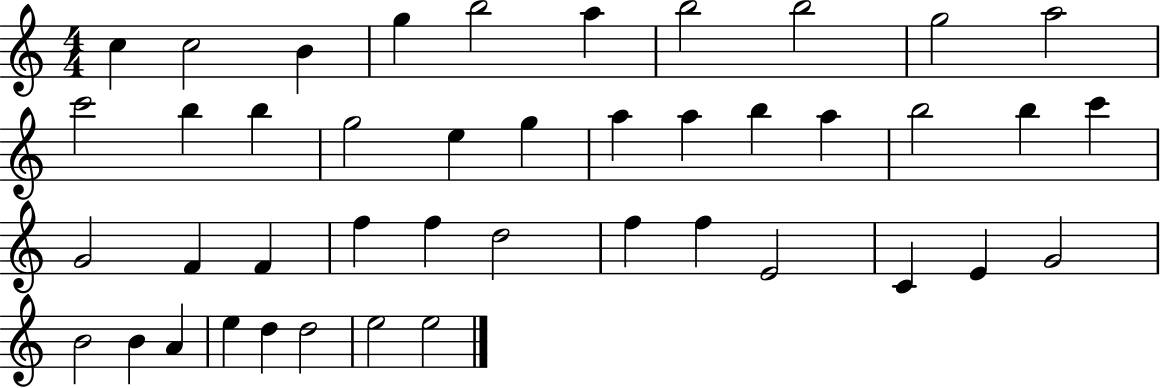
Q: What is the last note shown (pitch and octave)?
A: E5